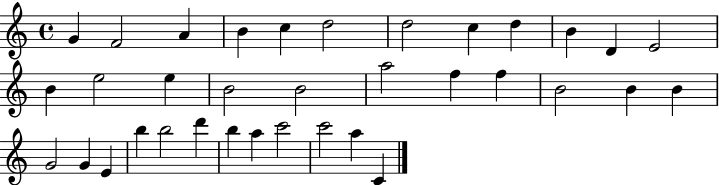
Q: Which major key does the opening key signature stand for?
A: C major